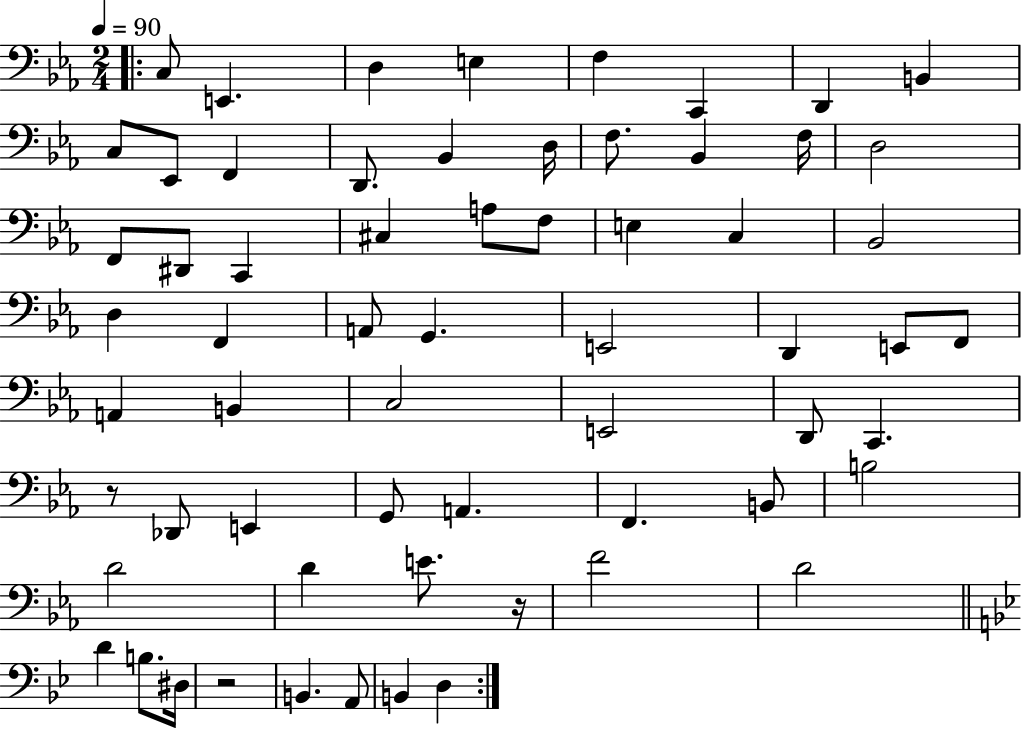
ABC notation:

X:1
T:
M:2/4
L:1/8
Q:1/4=90
K:Eb clef=bass
|: C, =E,,3 | D,2 =E,2 | F,2 C,,2 | D,,2 =B,,2 |
C, E,, F,,2 | D,,3/2 B,,2 D,/2 | F,3/2 B,,2 F,/2 | D,4 |
F,, ^D,, C,,2 | ^C,2 =A, F, | =E,2 C,2 | B,,4 |
D,2 F,,2 | =A,, G,,3 | =E,,4 | D,,2 =E,, F,, |
=A,,2 =B,,2 | C,4 | =E,,4 | D,, C,,3 |
z _D,, =E,,2 | G,, =A,,3 | F,,3 =B,, | =B,4 |
D4 | D2 =E3/2 z/2 | F4 | D4 ||
K:Bb clef=bass
D2 =B,3/2 ^D,/2 | z4 | =B,,3 A,, | =B,,2 D,2 :|